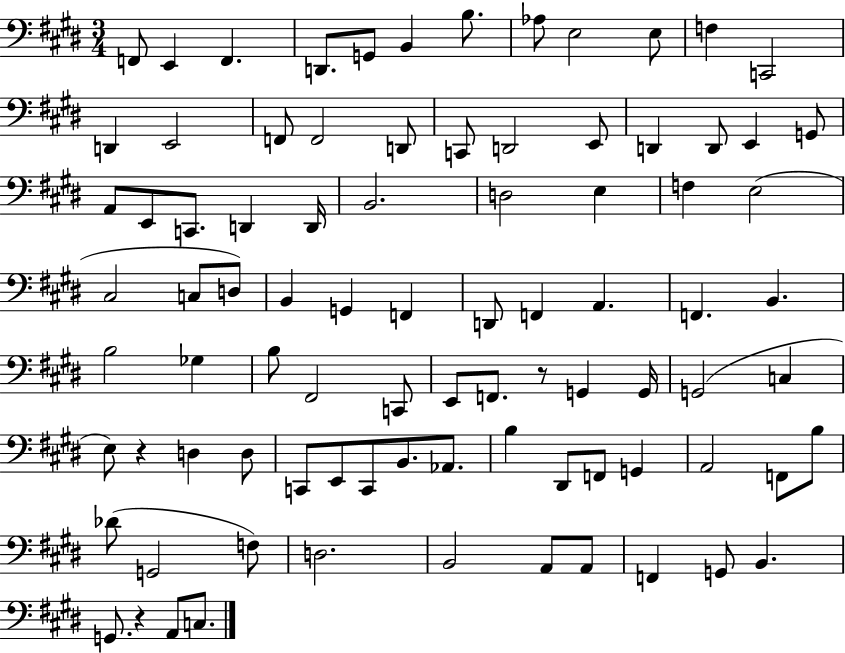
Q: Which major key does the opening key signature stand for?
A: E major